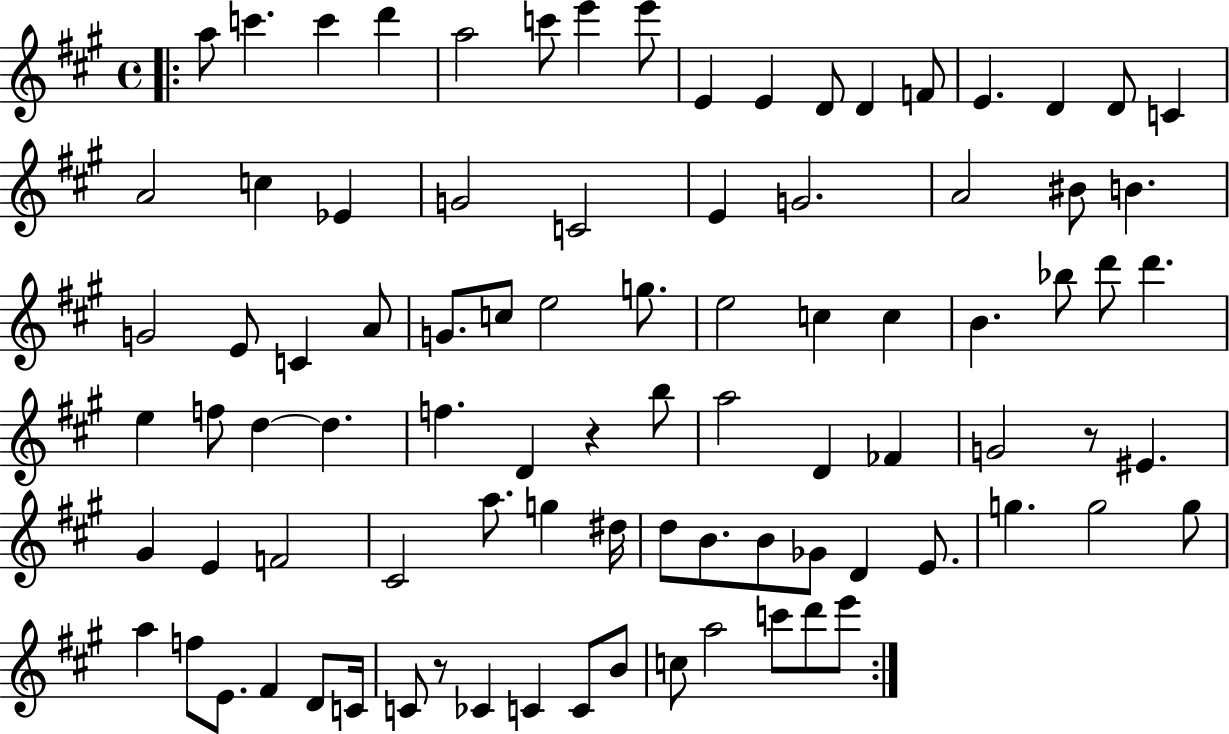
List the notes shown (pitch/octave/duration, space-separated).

A5/e C6/q. C6/q D6/q A5/h C6/e E6/q E6/e E4/q E4/q D4/e D4/q F4/e E4/q. D4/q D4/e C4/q A4/h C5/q Eb4/q G4/h C4/h E4/q G4/h. A4/h B#4/e B4/q. G4/h E4/e C4/q A4/e G4/e. C5/e E5/h G5/e. E5/h C5/q C5/q B4/q. Bb5/e D6/e D6/q. E5/q F5/e D5/q D5/q. F5/q. D4/q R/q B5/e A5/h D4/q Fb4/q G4/h R/e E#4/q. G#4/q E4/q F4/h C#4/h A5/e. G5/q D#5/s D5/e B4/e. B4/e Gb4/e D4/q E4/e. G5/q. G5/h G5/e A5/q F5/e E4/e. F#4/q D4/e C4/s C4/e R/e Cb4/q C4/q C4/e B4/e C5/e A5/h C6/e D6/e E6/e